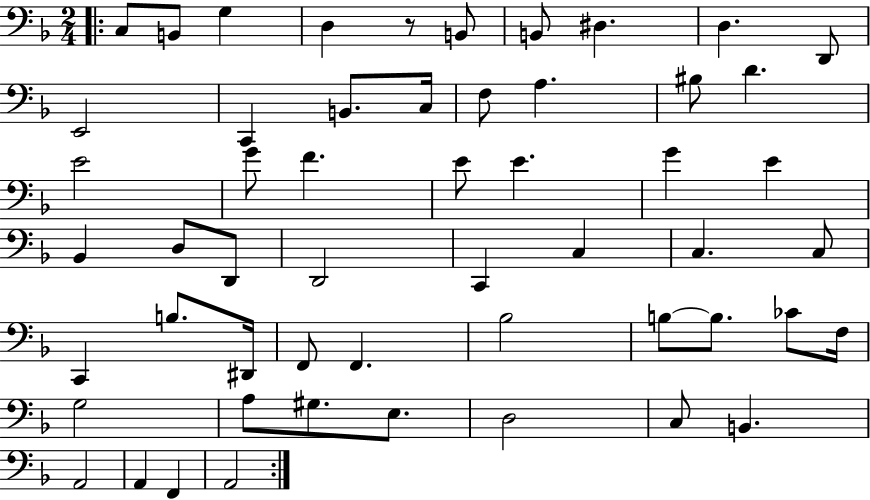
C3/e B2/e G3/q D3/q R/e B2/e B2/e D#3/q. D3/q. D2/e E2/h C2/q B2/e. C3/s F3/e A3/q. B#3/e D4/q. E4/h G4/e F4/q. E4/e E4/q. G4/q E4/q Bb2/q D3/e D2/e D2/h C2/q C3/q C3/q. C3/e C2/q B3/e. D#2/s F2/e F2/q. Bb3/h B3/e B3/e. Cb4/e F3/s G3/h A3/e G#3/e. E3/e. D3/h C3/e B2/q. A2/h A2/q F2/q A2/h